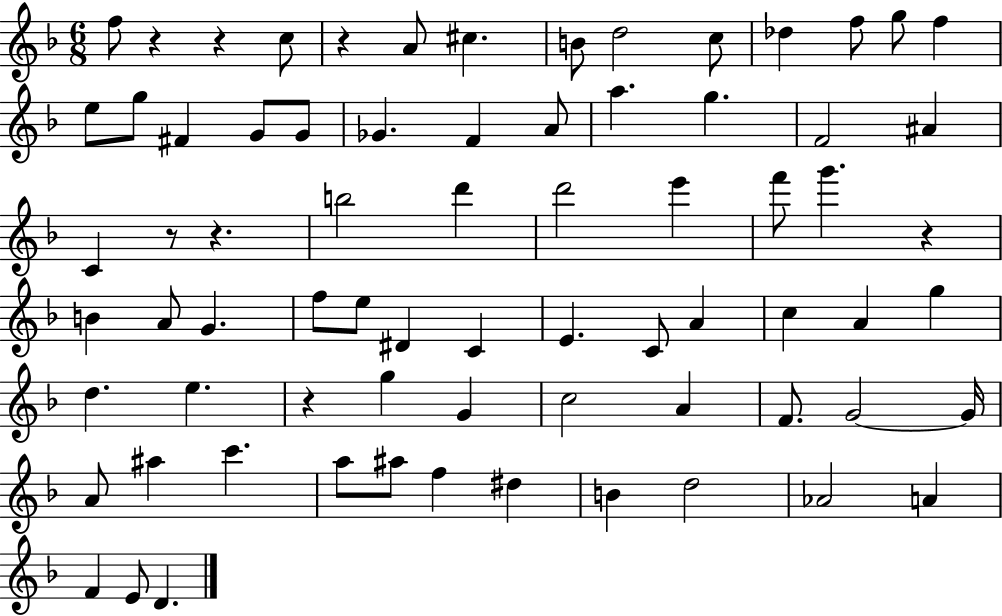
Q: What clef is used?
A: treble